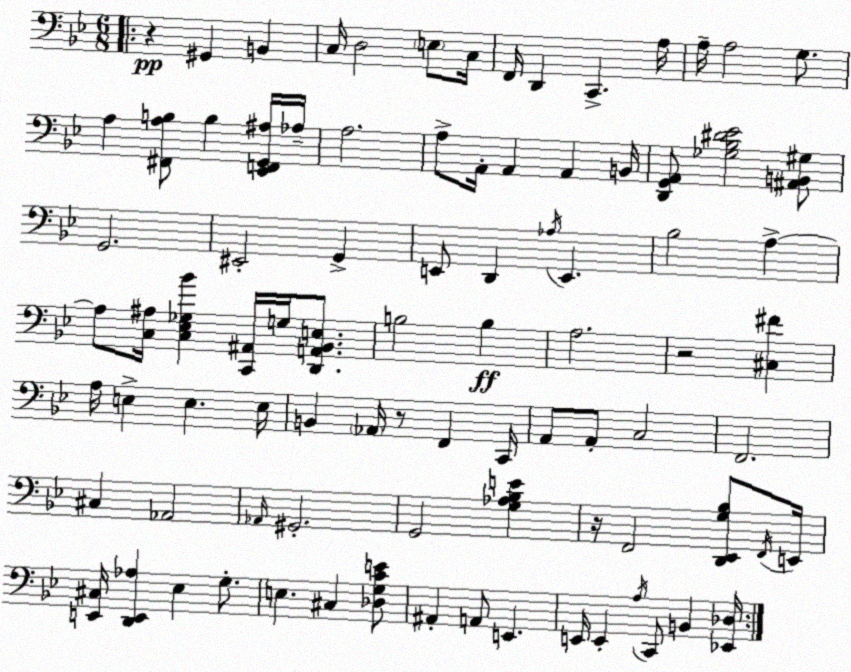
X:1
T:
M:6/8
L:1/8
K:Bb clef=bass
|: !pp!z2 ^G,,2 =B,,2 | C,/2 D,4 =E, C,/2 | F,,/2 D,,2 !accent!C,,3 A,/2 | !tenuto!A,/2 A,4 G,3/2 |
A,2 [^F,,A,=B,] =B,2 [E,,=F,,G,,^A,]/2 !tenuto!_A,/2 | A,6 | !accent!A, .A,,/2 A,,2 A,,2 =B,,/2 | [D,,G,,A,,] [_G,B,^DE]4 [^A,,=B,,^G,] |
G,,6 | .^E,,4 !accent!G,,2 | =E,, D,,2 {/_A,/2} =E,,3 | B,4 !accent!A,2- |
A, [C,^A,]/2 [C,E,_G,B]2 [C,,^A,,]/2 =G,/2 [D,,=A,,B,,=E,]3/2 | =B,4 !ff!=B,2 | A,6 | z4 [^C,^F]2 |
A,/2 !accent!=E,2 =E,3 =E,/2 | =B,,2 _A,,/2 z F,,2 C,,/2 | A,, .A,, C,4 | F,,6 |
^C,2 _A,,4 | {_A,,/2} .^G,,6 | G,,4 [G,_A,B,=E]2 | z/2 F,,4 [D,,E,,G,B,] {/F,,/2} =E,,/2 |
[=E,,^C,]/2 [D,,=E,,_A,]2 _E,2 .G,3/2 | =E,3 ^C,2 [_D,G,=C=E] | .^A,,2 =A,, =E,,3 | =E,,/2 .=E,,2 {/A,/2} C,, =B,,2 [_E,,_D,]/2 :|